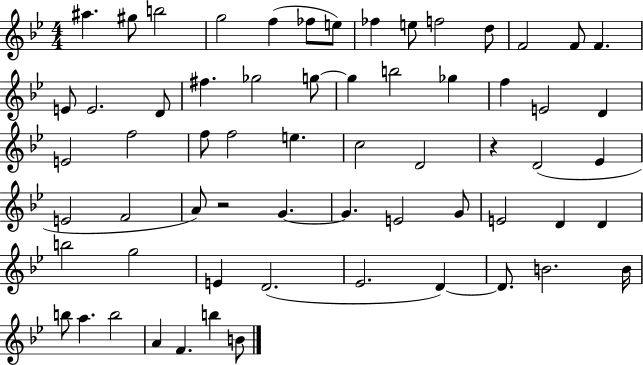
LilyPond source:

{
  \clef treble
  \numericTimeSignature
  \time 4/4
  \key bes \major
  ais''4. gis''8 b''2 | g''2 f''4( fes''8 e''8) | fes''4 e''8 f''2 d''8 | f'2 f'8 f'4. | \break e'8 e'2. d'8 | fis''4. ges''2 g''8~ | g''4 b''2 ges''4 | f''4 e'2 d'4 | \break e'2 f''2 | f''8 f''2 e''4. | c''2 d'2 | r4 d'2( ees'4 | \break e'2 f'2 | a'8) r2 g'4.~ | g'4. e'2 g'8 | e'2 d'4 d'4 | \break b''2 g''2 | e'4 d'2.( | ees'2. d'4~) | d'8. b'2. b'16 | \break b''8 a''4. b''2 | a'4 f'4. b''4 b'8 | \bar "|."
}